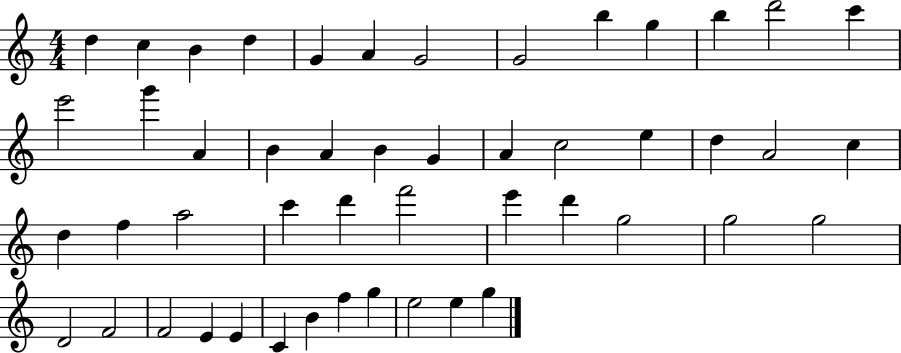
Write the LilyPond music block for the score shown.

{
  \clef treble
  \numericTimeSignature
  \time 4/4
  \key c \major
  d''4 c''4 b'4 d''4 | g'4 a'4 g'2 | g'2 b''4 g''4 | b''4 d'''2 c'''4 | \break e'''2 g'''4 a'4 | b'4 a'4 b'4 g'4 | a'4 c''2 e''4 | d''4 a'2 c''4 | \break d''4 f''4 a''2 | c'''4 d'''4 f'''2 | e'''4 d'''4 g''2 | g''2 g''2 | \break d'2 f'2 | f'2 e'4 e'4 | c'4 b'4 f''4 g''4 | e''2 e''4 g''4 | \break \bar "|."
}